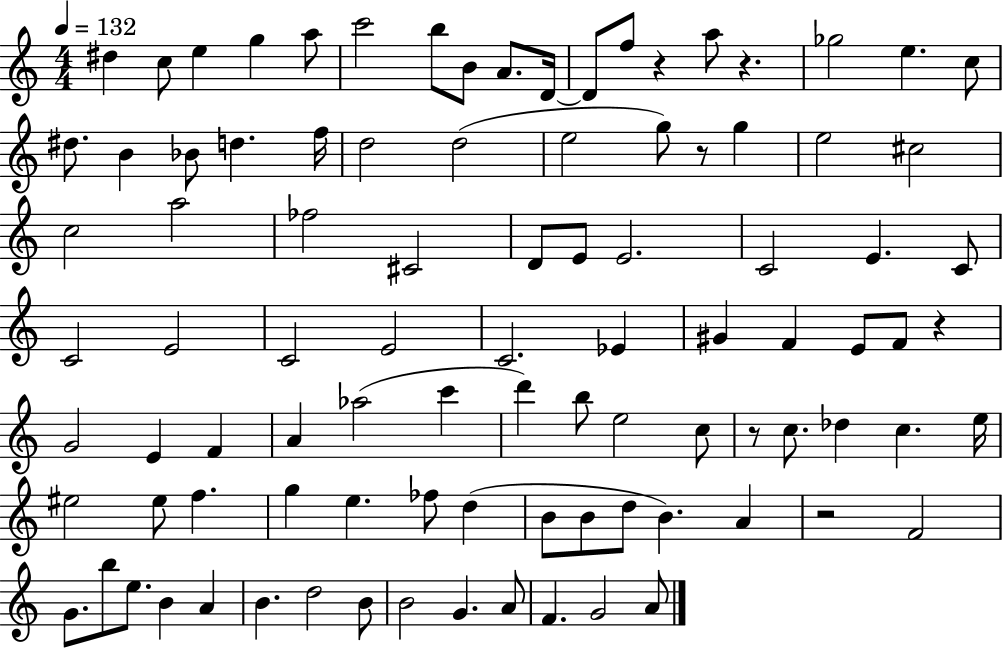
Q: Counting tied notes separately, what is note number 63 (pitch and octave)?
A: E#5